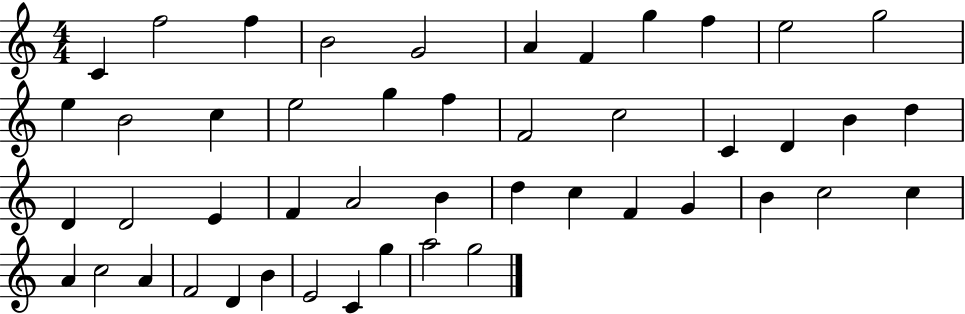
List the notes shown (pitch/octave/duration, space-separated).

C4/q F5/h F5/q B4/h G4/h A4/q F4/q G5/q F5/q E5/h G5/h E5/q B4/h C5/q E5/h G5/q F5/q F4/h C5/h C4/q D4/q B4/q D5/q D4/q D4/h E4/q F4/q A4/h B4/q D5/q C5/q F4/q G4/q B4/q C5/h C5/q A4/q C5/h A4/q F4/h D4/q B4/q E4/h C4/q G5/q A5/h G5/h